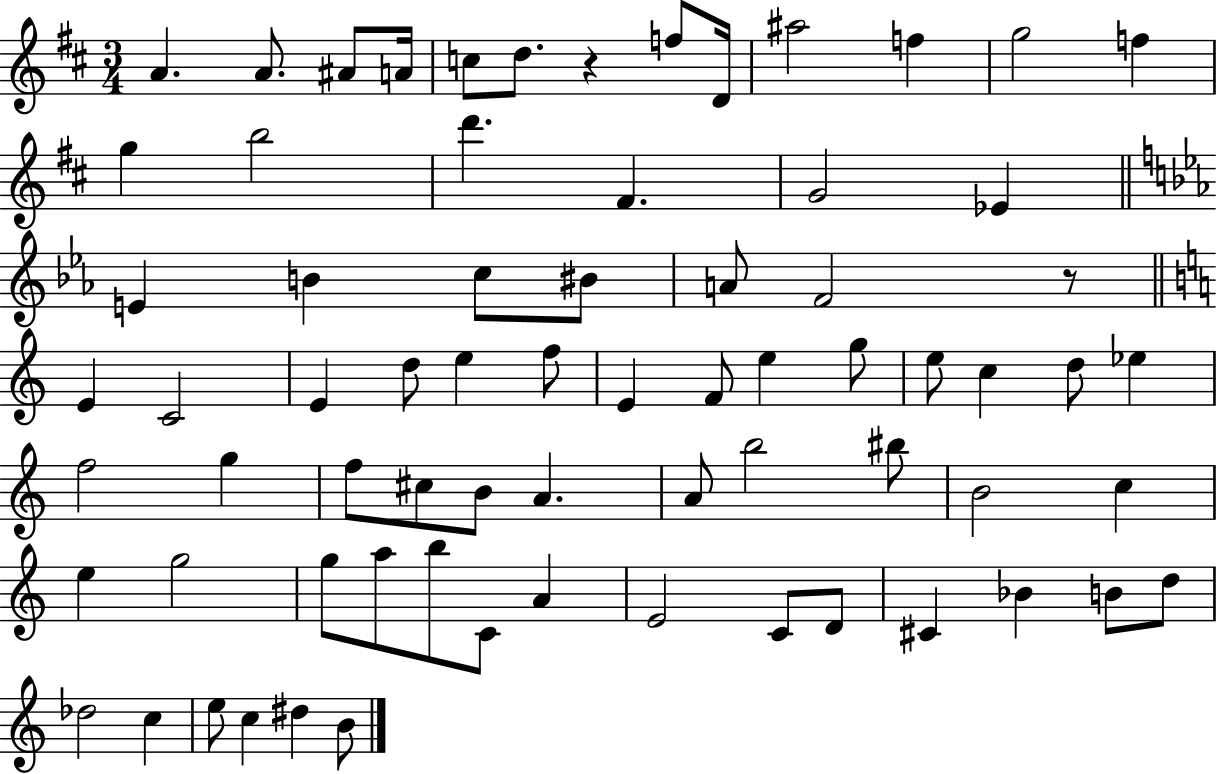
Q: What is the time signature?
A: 3/4